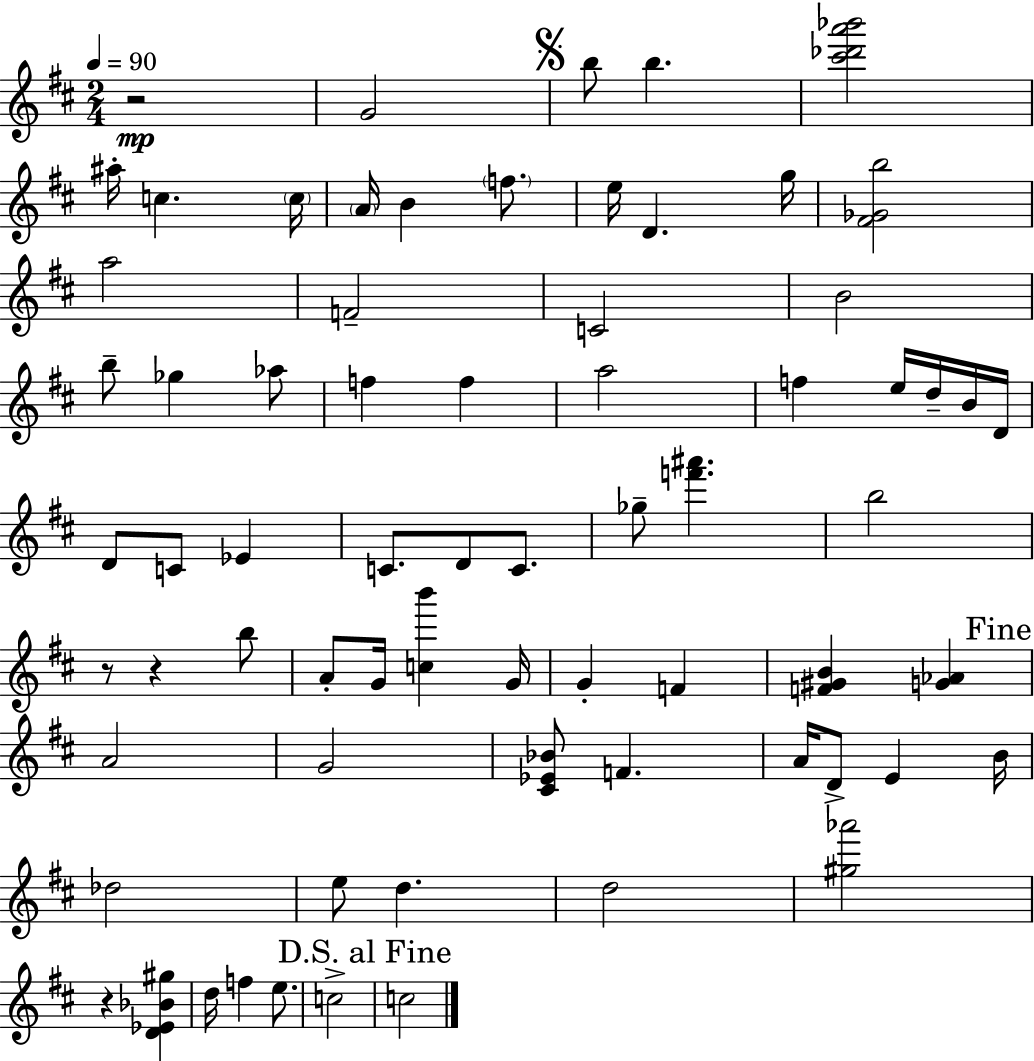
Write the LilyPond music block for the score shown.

{
  \clef treble
  \numericTimeSignature
  \time 2/4
  \key d \major
  \tempo 4 = 90
  r2\mp | g'2 | \mark \markup { \musicglyph "scripts.segno" } b''8 b''4. | <cis''' des''' a''' bes'''>2 | \break ais''16-. c''4. \parenthesize c''16 | \parenthesize a'16 b'4 \parenthesize f''8. | e''16 d'4. g''16 | <fis' ges' b''>2 | \break a''2 | f'2-- | c'2 | b'2 | \break b''8-- ges''4 aes''8 | f''4 f''4 | a''2 | f''4 e''16 d''16-- b'16 d'16 | \break d'8 c'8 ees'4 | c'8. d'8 c'8. | ges''8-- <f''' ais'''>4. | b''2 | \break r8 r4 b''8 | a'8-. g'16 <c'' b'''>4 g'16 | g'4-. f'4 | <f' gis' b'>4 <g' aes'>4 | \break \once \override Score.RehearsalMark.break-visibility = #begin-of-line-invisible \once \override Score.RehearsalMark.self-alignment-X = #RIGHT \mark "Fine" a'2 | g'2 | <cis' ees' bes'>8 f'4. | a'16 d'8-> e'4 b'16 | \break des''2 | e''8 d''4. | d''2 | <gis'' aes'''>2 | \break r4 <d' ees' bes' gis''>4 | d''16 f''4 e''8. | c''2-> | c''2 | \break \once \override Score.RehearsalMark.break-visibility = #begin-of-line-invisible \once \override Score.RehearsalMark.self-alignment-X = #RIGHT \mark "D.S. al Fine" \bar "|."
}